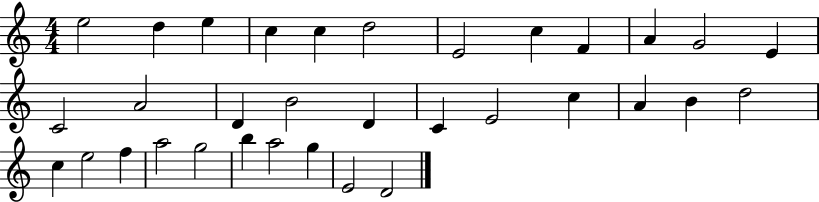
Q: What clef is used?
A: treble